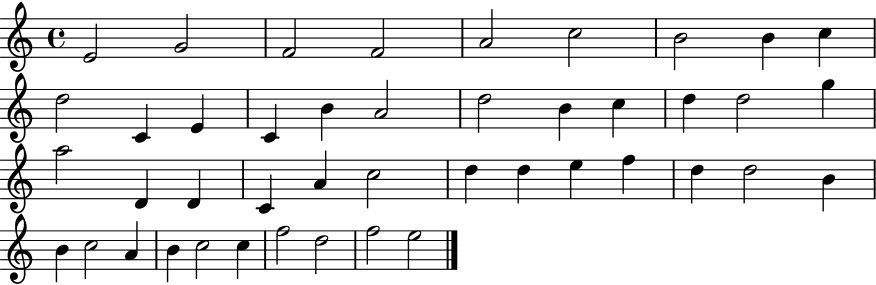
E4/h G4/h F4/h F4/h A4/h C5/h B4/h B4/q C5/q D5/h C4/q E4/q C4/q B4/q A4/h D5/h B4/q C5/q D5/q D5/h G5/q A5/h D4/q D4/q C4/q A4/q C5/h D5/q D5/q E5/q F5/q D5/q D5/h B4/q B4/q C5/h A4/q B4/q C5/h C5/q F5/h D5/h F5/h E5/h